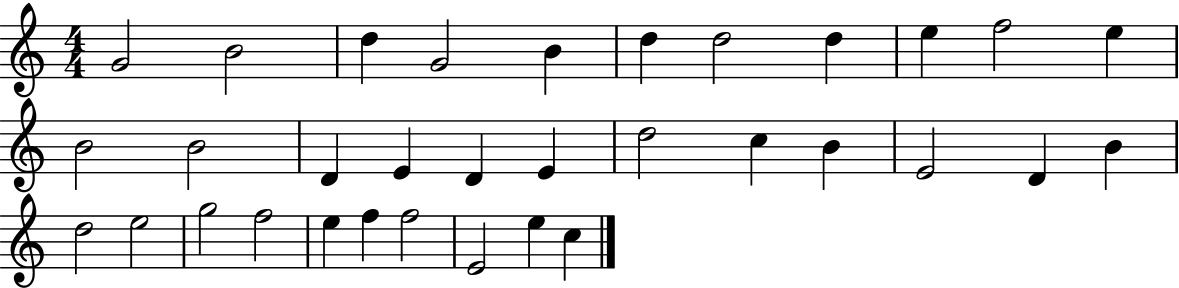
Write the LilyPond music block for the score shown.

{
  \clef treble
  \numericTimeSignature
  \time 4/4
  \key c \major
  g'2 b'2 | d''4 g'2 b'4 | d''4 d''2 d''4 | e''4 f''2 e''4 | \break b'2 b'2 | d'4 e'4 d'4 e'4 | d''2 c''4 b'4 | e'2 d'4 b'4 | \break d''2 e''2 | g''2 f''2 | e''4 f''4 f''2 | e'2 e''4 c''4 | \break \bar "|."
}